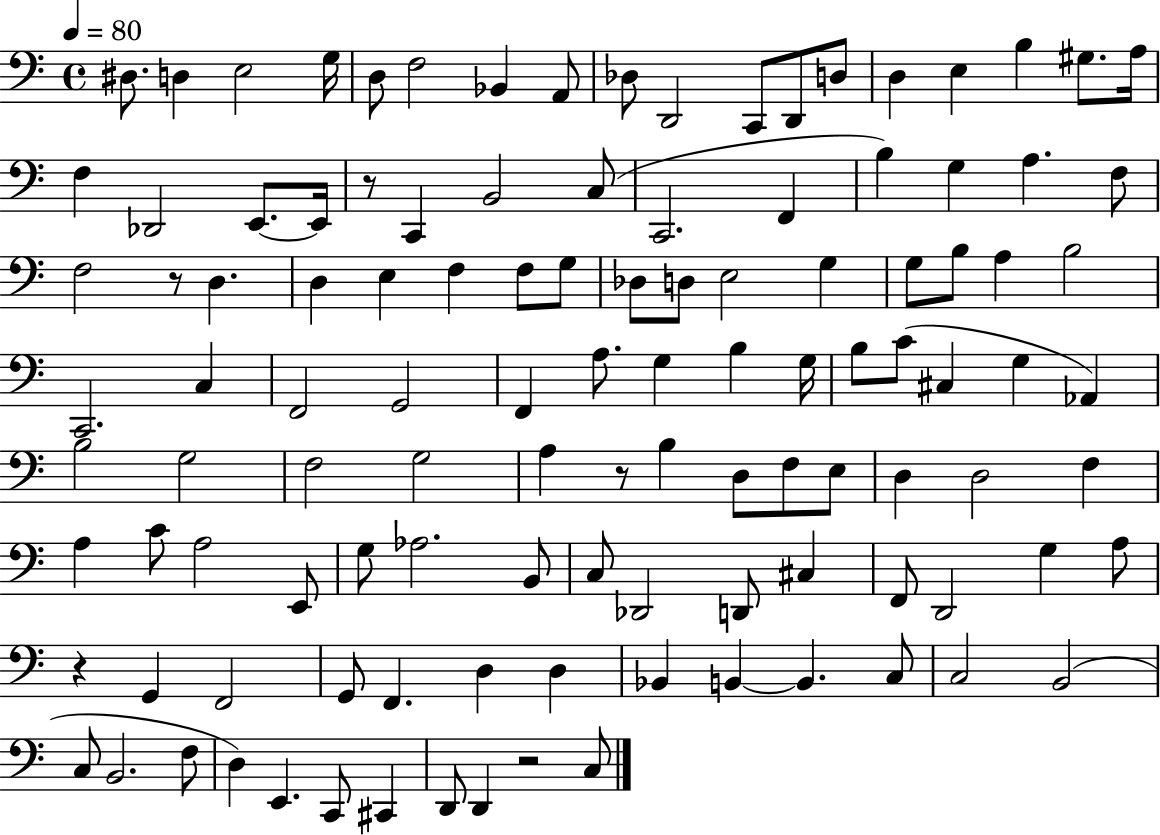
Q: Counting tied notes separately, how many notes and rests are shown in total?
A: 114